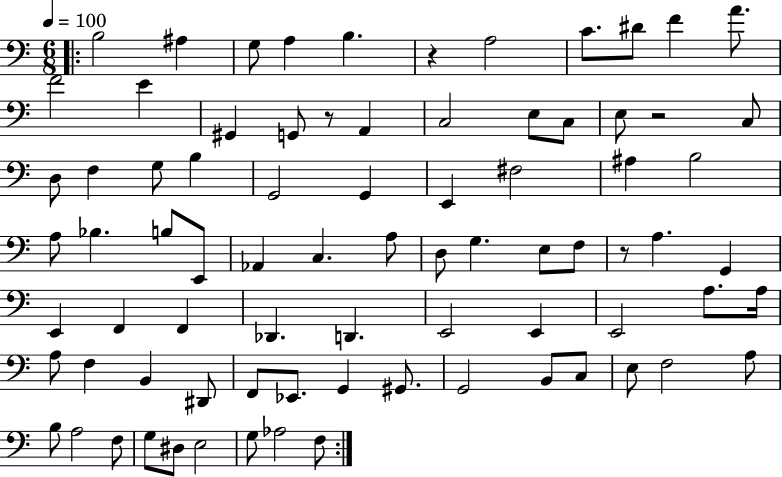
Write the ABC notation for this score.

X:1
T:
M:6/8
L:1/8
Q:1/4=100
K:C clef=bass
|: B,4 ^A,2 | G, A,2 B,3 | z2 A,4 | C3/2 ^D F2 A3/2 |
F4 E2 | ^G,,2 =G,, z A,,2 | C,4 E, C, | E, z4 C, |
D, F,2 G, B,2 | G,,4 G,,2 | E,,2 ^F,4 | ^A,2 B,4 |
A, _B,3 =B, E,, | _A,,2 C,3 =A, | D, G,3 E, F, | z A,3 G,,2 |
E,,2 F,,2 F,,2 | _D,,3 =D,,3 | E,,4 E,,2 | E,,4 A,3/2 A,/2 |
A, F,2 B,,2 ^D,, | F,, _E,,3/2 G,,2 ^G,,3/2 | G,,4 B,, C, | E, F,4 A, |
B, A,4 F, | G, ^D, E,4 | G, _A,4 F, :|